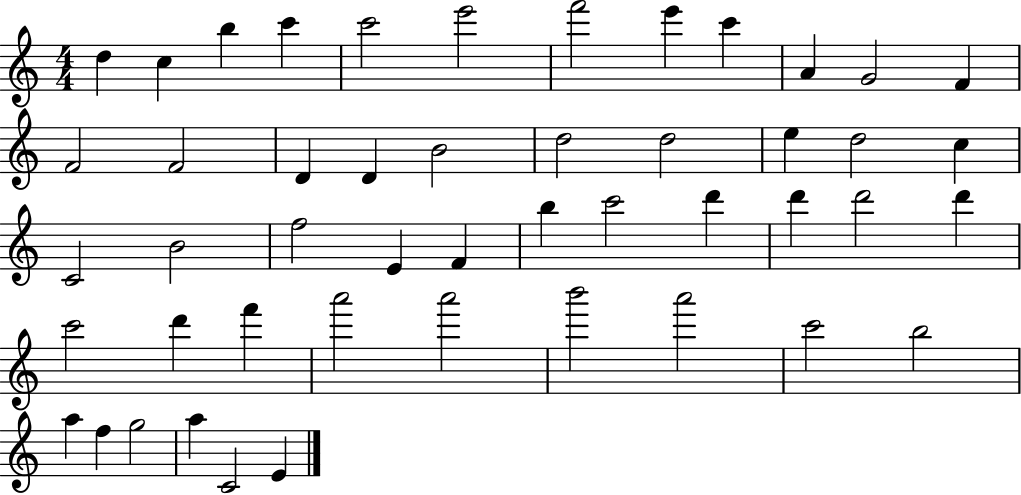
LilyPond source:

{
  \clef treble
  \numericTimeSignature
  \time 4/4
  \key c \major
  d''4 c''4 b''4 c'''4 | c'''2 e'''2 | f'''2 e'''4 c'''4 | a'4 g'2 f'4 | \break f'2 f'2 | d'4 d'4 b'2 | d''2 d''2 | e''4 d''2 c''4 | \break c'2 b'2 | f''2 e'4 f'4 | b''4 c'''2 d'''4 | d'''4 d'''2 d'''4 | \break c'''2 d'''4 f'''4 | a'''2 a'''2 | b'''2 a'''2 | c'''2 b''2 | \break a''4 f''4 g''2 | a''4 c'2 e'4 | \bar "|."
}